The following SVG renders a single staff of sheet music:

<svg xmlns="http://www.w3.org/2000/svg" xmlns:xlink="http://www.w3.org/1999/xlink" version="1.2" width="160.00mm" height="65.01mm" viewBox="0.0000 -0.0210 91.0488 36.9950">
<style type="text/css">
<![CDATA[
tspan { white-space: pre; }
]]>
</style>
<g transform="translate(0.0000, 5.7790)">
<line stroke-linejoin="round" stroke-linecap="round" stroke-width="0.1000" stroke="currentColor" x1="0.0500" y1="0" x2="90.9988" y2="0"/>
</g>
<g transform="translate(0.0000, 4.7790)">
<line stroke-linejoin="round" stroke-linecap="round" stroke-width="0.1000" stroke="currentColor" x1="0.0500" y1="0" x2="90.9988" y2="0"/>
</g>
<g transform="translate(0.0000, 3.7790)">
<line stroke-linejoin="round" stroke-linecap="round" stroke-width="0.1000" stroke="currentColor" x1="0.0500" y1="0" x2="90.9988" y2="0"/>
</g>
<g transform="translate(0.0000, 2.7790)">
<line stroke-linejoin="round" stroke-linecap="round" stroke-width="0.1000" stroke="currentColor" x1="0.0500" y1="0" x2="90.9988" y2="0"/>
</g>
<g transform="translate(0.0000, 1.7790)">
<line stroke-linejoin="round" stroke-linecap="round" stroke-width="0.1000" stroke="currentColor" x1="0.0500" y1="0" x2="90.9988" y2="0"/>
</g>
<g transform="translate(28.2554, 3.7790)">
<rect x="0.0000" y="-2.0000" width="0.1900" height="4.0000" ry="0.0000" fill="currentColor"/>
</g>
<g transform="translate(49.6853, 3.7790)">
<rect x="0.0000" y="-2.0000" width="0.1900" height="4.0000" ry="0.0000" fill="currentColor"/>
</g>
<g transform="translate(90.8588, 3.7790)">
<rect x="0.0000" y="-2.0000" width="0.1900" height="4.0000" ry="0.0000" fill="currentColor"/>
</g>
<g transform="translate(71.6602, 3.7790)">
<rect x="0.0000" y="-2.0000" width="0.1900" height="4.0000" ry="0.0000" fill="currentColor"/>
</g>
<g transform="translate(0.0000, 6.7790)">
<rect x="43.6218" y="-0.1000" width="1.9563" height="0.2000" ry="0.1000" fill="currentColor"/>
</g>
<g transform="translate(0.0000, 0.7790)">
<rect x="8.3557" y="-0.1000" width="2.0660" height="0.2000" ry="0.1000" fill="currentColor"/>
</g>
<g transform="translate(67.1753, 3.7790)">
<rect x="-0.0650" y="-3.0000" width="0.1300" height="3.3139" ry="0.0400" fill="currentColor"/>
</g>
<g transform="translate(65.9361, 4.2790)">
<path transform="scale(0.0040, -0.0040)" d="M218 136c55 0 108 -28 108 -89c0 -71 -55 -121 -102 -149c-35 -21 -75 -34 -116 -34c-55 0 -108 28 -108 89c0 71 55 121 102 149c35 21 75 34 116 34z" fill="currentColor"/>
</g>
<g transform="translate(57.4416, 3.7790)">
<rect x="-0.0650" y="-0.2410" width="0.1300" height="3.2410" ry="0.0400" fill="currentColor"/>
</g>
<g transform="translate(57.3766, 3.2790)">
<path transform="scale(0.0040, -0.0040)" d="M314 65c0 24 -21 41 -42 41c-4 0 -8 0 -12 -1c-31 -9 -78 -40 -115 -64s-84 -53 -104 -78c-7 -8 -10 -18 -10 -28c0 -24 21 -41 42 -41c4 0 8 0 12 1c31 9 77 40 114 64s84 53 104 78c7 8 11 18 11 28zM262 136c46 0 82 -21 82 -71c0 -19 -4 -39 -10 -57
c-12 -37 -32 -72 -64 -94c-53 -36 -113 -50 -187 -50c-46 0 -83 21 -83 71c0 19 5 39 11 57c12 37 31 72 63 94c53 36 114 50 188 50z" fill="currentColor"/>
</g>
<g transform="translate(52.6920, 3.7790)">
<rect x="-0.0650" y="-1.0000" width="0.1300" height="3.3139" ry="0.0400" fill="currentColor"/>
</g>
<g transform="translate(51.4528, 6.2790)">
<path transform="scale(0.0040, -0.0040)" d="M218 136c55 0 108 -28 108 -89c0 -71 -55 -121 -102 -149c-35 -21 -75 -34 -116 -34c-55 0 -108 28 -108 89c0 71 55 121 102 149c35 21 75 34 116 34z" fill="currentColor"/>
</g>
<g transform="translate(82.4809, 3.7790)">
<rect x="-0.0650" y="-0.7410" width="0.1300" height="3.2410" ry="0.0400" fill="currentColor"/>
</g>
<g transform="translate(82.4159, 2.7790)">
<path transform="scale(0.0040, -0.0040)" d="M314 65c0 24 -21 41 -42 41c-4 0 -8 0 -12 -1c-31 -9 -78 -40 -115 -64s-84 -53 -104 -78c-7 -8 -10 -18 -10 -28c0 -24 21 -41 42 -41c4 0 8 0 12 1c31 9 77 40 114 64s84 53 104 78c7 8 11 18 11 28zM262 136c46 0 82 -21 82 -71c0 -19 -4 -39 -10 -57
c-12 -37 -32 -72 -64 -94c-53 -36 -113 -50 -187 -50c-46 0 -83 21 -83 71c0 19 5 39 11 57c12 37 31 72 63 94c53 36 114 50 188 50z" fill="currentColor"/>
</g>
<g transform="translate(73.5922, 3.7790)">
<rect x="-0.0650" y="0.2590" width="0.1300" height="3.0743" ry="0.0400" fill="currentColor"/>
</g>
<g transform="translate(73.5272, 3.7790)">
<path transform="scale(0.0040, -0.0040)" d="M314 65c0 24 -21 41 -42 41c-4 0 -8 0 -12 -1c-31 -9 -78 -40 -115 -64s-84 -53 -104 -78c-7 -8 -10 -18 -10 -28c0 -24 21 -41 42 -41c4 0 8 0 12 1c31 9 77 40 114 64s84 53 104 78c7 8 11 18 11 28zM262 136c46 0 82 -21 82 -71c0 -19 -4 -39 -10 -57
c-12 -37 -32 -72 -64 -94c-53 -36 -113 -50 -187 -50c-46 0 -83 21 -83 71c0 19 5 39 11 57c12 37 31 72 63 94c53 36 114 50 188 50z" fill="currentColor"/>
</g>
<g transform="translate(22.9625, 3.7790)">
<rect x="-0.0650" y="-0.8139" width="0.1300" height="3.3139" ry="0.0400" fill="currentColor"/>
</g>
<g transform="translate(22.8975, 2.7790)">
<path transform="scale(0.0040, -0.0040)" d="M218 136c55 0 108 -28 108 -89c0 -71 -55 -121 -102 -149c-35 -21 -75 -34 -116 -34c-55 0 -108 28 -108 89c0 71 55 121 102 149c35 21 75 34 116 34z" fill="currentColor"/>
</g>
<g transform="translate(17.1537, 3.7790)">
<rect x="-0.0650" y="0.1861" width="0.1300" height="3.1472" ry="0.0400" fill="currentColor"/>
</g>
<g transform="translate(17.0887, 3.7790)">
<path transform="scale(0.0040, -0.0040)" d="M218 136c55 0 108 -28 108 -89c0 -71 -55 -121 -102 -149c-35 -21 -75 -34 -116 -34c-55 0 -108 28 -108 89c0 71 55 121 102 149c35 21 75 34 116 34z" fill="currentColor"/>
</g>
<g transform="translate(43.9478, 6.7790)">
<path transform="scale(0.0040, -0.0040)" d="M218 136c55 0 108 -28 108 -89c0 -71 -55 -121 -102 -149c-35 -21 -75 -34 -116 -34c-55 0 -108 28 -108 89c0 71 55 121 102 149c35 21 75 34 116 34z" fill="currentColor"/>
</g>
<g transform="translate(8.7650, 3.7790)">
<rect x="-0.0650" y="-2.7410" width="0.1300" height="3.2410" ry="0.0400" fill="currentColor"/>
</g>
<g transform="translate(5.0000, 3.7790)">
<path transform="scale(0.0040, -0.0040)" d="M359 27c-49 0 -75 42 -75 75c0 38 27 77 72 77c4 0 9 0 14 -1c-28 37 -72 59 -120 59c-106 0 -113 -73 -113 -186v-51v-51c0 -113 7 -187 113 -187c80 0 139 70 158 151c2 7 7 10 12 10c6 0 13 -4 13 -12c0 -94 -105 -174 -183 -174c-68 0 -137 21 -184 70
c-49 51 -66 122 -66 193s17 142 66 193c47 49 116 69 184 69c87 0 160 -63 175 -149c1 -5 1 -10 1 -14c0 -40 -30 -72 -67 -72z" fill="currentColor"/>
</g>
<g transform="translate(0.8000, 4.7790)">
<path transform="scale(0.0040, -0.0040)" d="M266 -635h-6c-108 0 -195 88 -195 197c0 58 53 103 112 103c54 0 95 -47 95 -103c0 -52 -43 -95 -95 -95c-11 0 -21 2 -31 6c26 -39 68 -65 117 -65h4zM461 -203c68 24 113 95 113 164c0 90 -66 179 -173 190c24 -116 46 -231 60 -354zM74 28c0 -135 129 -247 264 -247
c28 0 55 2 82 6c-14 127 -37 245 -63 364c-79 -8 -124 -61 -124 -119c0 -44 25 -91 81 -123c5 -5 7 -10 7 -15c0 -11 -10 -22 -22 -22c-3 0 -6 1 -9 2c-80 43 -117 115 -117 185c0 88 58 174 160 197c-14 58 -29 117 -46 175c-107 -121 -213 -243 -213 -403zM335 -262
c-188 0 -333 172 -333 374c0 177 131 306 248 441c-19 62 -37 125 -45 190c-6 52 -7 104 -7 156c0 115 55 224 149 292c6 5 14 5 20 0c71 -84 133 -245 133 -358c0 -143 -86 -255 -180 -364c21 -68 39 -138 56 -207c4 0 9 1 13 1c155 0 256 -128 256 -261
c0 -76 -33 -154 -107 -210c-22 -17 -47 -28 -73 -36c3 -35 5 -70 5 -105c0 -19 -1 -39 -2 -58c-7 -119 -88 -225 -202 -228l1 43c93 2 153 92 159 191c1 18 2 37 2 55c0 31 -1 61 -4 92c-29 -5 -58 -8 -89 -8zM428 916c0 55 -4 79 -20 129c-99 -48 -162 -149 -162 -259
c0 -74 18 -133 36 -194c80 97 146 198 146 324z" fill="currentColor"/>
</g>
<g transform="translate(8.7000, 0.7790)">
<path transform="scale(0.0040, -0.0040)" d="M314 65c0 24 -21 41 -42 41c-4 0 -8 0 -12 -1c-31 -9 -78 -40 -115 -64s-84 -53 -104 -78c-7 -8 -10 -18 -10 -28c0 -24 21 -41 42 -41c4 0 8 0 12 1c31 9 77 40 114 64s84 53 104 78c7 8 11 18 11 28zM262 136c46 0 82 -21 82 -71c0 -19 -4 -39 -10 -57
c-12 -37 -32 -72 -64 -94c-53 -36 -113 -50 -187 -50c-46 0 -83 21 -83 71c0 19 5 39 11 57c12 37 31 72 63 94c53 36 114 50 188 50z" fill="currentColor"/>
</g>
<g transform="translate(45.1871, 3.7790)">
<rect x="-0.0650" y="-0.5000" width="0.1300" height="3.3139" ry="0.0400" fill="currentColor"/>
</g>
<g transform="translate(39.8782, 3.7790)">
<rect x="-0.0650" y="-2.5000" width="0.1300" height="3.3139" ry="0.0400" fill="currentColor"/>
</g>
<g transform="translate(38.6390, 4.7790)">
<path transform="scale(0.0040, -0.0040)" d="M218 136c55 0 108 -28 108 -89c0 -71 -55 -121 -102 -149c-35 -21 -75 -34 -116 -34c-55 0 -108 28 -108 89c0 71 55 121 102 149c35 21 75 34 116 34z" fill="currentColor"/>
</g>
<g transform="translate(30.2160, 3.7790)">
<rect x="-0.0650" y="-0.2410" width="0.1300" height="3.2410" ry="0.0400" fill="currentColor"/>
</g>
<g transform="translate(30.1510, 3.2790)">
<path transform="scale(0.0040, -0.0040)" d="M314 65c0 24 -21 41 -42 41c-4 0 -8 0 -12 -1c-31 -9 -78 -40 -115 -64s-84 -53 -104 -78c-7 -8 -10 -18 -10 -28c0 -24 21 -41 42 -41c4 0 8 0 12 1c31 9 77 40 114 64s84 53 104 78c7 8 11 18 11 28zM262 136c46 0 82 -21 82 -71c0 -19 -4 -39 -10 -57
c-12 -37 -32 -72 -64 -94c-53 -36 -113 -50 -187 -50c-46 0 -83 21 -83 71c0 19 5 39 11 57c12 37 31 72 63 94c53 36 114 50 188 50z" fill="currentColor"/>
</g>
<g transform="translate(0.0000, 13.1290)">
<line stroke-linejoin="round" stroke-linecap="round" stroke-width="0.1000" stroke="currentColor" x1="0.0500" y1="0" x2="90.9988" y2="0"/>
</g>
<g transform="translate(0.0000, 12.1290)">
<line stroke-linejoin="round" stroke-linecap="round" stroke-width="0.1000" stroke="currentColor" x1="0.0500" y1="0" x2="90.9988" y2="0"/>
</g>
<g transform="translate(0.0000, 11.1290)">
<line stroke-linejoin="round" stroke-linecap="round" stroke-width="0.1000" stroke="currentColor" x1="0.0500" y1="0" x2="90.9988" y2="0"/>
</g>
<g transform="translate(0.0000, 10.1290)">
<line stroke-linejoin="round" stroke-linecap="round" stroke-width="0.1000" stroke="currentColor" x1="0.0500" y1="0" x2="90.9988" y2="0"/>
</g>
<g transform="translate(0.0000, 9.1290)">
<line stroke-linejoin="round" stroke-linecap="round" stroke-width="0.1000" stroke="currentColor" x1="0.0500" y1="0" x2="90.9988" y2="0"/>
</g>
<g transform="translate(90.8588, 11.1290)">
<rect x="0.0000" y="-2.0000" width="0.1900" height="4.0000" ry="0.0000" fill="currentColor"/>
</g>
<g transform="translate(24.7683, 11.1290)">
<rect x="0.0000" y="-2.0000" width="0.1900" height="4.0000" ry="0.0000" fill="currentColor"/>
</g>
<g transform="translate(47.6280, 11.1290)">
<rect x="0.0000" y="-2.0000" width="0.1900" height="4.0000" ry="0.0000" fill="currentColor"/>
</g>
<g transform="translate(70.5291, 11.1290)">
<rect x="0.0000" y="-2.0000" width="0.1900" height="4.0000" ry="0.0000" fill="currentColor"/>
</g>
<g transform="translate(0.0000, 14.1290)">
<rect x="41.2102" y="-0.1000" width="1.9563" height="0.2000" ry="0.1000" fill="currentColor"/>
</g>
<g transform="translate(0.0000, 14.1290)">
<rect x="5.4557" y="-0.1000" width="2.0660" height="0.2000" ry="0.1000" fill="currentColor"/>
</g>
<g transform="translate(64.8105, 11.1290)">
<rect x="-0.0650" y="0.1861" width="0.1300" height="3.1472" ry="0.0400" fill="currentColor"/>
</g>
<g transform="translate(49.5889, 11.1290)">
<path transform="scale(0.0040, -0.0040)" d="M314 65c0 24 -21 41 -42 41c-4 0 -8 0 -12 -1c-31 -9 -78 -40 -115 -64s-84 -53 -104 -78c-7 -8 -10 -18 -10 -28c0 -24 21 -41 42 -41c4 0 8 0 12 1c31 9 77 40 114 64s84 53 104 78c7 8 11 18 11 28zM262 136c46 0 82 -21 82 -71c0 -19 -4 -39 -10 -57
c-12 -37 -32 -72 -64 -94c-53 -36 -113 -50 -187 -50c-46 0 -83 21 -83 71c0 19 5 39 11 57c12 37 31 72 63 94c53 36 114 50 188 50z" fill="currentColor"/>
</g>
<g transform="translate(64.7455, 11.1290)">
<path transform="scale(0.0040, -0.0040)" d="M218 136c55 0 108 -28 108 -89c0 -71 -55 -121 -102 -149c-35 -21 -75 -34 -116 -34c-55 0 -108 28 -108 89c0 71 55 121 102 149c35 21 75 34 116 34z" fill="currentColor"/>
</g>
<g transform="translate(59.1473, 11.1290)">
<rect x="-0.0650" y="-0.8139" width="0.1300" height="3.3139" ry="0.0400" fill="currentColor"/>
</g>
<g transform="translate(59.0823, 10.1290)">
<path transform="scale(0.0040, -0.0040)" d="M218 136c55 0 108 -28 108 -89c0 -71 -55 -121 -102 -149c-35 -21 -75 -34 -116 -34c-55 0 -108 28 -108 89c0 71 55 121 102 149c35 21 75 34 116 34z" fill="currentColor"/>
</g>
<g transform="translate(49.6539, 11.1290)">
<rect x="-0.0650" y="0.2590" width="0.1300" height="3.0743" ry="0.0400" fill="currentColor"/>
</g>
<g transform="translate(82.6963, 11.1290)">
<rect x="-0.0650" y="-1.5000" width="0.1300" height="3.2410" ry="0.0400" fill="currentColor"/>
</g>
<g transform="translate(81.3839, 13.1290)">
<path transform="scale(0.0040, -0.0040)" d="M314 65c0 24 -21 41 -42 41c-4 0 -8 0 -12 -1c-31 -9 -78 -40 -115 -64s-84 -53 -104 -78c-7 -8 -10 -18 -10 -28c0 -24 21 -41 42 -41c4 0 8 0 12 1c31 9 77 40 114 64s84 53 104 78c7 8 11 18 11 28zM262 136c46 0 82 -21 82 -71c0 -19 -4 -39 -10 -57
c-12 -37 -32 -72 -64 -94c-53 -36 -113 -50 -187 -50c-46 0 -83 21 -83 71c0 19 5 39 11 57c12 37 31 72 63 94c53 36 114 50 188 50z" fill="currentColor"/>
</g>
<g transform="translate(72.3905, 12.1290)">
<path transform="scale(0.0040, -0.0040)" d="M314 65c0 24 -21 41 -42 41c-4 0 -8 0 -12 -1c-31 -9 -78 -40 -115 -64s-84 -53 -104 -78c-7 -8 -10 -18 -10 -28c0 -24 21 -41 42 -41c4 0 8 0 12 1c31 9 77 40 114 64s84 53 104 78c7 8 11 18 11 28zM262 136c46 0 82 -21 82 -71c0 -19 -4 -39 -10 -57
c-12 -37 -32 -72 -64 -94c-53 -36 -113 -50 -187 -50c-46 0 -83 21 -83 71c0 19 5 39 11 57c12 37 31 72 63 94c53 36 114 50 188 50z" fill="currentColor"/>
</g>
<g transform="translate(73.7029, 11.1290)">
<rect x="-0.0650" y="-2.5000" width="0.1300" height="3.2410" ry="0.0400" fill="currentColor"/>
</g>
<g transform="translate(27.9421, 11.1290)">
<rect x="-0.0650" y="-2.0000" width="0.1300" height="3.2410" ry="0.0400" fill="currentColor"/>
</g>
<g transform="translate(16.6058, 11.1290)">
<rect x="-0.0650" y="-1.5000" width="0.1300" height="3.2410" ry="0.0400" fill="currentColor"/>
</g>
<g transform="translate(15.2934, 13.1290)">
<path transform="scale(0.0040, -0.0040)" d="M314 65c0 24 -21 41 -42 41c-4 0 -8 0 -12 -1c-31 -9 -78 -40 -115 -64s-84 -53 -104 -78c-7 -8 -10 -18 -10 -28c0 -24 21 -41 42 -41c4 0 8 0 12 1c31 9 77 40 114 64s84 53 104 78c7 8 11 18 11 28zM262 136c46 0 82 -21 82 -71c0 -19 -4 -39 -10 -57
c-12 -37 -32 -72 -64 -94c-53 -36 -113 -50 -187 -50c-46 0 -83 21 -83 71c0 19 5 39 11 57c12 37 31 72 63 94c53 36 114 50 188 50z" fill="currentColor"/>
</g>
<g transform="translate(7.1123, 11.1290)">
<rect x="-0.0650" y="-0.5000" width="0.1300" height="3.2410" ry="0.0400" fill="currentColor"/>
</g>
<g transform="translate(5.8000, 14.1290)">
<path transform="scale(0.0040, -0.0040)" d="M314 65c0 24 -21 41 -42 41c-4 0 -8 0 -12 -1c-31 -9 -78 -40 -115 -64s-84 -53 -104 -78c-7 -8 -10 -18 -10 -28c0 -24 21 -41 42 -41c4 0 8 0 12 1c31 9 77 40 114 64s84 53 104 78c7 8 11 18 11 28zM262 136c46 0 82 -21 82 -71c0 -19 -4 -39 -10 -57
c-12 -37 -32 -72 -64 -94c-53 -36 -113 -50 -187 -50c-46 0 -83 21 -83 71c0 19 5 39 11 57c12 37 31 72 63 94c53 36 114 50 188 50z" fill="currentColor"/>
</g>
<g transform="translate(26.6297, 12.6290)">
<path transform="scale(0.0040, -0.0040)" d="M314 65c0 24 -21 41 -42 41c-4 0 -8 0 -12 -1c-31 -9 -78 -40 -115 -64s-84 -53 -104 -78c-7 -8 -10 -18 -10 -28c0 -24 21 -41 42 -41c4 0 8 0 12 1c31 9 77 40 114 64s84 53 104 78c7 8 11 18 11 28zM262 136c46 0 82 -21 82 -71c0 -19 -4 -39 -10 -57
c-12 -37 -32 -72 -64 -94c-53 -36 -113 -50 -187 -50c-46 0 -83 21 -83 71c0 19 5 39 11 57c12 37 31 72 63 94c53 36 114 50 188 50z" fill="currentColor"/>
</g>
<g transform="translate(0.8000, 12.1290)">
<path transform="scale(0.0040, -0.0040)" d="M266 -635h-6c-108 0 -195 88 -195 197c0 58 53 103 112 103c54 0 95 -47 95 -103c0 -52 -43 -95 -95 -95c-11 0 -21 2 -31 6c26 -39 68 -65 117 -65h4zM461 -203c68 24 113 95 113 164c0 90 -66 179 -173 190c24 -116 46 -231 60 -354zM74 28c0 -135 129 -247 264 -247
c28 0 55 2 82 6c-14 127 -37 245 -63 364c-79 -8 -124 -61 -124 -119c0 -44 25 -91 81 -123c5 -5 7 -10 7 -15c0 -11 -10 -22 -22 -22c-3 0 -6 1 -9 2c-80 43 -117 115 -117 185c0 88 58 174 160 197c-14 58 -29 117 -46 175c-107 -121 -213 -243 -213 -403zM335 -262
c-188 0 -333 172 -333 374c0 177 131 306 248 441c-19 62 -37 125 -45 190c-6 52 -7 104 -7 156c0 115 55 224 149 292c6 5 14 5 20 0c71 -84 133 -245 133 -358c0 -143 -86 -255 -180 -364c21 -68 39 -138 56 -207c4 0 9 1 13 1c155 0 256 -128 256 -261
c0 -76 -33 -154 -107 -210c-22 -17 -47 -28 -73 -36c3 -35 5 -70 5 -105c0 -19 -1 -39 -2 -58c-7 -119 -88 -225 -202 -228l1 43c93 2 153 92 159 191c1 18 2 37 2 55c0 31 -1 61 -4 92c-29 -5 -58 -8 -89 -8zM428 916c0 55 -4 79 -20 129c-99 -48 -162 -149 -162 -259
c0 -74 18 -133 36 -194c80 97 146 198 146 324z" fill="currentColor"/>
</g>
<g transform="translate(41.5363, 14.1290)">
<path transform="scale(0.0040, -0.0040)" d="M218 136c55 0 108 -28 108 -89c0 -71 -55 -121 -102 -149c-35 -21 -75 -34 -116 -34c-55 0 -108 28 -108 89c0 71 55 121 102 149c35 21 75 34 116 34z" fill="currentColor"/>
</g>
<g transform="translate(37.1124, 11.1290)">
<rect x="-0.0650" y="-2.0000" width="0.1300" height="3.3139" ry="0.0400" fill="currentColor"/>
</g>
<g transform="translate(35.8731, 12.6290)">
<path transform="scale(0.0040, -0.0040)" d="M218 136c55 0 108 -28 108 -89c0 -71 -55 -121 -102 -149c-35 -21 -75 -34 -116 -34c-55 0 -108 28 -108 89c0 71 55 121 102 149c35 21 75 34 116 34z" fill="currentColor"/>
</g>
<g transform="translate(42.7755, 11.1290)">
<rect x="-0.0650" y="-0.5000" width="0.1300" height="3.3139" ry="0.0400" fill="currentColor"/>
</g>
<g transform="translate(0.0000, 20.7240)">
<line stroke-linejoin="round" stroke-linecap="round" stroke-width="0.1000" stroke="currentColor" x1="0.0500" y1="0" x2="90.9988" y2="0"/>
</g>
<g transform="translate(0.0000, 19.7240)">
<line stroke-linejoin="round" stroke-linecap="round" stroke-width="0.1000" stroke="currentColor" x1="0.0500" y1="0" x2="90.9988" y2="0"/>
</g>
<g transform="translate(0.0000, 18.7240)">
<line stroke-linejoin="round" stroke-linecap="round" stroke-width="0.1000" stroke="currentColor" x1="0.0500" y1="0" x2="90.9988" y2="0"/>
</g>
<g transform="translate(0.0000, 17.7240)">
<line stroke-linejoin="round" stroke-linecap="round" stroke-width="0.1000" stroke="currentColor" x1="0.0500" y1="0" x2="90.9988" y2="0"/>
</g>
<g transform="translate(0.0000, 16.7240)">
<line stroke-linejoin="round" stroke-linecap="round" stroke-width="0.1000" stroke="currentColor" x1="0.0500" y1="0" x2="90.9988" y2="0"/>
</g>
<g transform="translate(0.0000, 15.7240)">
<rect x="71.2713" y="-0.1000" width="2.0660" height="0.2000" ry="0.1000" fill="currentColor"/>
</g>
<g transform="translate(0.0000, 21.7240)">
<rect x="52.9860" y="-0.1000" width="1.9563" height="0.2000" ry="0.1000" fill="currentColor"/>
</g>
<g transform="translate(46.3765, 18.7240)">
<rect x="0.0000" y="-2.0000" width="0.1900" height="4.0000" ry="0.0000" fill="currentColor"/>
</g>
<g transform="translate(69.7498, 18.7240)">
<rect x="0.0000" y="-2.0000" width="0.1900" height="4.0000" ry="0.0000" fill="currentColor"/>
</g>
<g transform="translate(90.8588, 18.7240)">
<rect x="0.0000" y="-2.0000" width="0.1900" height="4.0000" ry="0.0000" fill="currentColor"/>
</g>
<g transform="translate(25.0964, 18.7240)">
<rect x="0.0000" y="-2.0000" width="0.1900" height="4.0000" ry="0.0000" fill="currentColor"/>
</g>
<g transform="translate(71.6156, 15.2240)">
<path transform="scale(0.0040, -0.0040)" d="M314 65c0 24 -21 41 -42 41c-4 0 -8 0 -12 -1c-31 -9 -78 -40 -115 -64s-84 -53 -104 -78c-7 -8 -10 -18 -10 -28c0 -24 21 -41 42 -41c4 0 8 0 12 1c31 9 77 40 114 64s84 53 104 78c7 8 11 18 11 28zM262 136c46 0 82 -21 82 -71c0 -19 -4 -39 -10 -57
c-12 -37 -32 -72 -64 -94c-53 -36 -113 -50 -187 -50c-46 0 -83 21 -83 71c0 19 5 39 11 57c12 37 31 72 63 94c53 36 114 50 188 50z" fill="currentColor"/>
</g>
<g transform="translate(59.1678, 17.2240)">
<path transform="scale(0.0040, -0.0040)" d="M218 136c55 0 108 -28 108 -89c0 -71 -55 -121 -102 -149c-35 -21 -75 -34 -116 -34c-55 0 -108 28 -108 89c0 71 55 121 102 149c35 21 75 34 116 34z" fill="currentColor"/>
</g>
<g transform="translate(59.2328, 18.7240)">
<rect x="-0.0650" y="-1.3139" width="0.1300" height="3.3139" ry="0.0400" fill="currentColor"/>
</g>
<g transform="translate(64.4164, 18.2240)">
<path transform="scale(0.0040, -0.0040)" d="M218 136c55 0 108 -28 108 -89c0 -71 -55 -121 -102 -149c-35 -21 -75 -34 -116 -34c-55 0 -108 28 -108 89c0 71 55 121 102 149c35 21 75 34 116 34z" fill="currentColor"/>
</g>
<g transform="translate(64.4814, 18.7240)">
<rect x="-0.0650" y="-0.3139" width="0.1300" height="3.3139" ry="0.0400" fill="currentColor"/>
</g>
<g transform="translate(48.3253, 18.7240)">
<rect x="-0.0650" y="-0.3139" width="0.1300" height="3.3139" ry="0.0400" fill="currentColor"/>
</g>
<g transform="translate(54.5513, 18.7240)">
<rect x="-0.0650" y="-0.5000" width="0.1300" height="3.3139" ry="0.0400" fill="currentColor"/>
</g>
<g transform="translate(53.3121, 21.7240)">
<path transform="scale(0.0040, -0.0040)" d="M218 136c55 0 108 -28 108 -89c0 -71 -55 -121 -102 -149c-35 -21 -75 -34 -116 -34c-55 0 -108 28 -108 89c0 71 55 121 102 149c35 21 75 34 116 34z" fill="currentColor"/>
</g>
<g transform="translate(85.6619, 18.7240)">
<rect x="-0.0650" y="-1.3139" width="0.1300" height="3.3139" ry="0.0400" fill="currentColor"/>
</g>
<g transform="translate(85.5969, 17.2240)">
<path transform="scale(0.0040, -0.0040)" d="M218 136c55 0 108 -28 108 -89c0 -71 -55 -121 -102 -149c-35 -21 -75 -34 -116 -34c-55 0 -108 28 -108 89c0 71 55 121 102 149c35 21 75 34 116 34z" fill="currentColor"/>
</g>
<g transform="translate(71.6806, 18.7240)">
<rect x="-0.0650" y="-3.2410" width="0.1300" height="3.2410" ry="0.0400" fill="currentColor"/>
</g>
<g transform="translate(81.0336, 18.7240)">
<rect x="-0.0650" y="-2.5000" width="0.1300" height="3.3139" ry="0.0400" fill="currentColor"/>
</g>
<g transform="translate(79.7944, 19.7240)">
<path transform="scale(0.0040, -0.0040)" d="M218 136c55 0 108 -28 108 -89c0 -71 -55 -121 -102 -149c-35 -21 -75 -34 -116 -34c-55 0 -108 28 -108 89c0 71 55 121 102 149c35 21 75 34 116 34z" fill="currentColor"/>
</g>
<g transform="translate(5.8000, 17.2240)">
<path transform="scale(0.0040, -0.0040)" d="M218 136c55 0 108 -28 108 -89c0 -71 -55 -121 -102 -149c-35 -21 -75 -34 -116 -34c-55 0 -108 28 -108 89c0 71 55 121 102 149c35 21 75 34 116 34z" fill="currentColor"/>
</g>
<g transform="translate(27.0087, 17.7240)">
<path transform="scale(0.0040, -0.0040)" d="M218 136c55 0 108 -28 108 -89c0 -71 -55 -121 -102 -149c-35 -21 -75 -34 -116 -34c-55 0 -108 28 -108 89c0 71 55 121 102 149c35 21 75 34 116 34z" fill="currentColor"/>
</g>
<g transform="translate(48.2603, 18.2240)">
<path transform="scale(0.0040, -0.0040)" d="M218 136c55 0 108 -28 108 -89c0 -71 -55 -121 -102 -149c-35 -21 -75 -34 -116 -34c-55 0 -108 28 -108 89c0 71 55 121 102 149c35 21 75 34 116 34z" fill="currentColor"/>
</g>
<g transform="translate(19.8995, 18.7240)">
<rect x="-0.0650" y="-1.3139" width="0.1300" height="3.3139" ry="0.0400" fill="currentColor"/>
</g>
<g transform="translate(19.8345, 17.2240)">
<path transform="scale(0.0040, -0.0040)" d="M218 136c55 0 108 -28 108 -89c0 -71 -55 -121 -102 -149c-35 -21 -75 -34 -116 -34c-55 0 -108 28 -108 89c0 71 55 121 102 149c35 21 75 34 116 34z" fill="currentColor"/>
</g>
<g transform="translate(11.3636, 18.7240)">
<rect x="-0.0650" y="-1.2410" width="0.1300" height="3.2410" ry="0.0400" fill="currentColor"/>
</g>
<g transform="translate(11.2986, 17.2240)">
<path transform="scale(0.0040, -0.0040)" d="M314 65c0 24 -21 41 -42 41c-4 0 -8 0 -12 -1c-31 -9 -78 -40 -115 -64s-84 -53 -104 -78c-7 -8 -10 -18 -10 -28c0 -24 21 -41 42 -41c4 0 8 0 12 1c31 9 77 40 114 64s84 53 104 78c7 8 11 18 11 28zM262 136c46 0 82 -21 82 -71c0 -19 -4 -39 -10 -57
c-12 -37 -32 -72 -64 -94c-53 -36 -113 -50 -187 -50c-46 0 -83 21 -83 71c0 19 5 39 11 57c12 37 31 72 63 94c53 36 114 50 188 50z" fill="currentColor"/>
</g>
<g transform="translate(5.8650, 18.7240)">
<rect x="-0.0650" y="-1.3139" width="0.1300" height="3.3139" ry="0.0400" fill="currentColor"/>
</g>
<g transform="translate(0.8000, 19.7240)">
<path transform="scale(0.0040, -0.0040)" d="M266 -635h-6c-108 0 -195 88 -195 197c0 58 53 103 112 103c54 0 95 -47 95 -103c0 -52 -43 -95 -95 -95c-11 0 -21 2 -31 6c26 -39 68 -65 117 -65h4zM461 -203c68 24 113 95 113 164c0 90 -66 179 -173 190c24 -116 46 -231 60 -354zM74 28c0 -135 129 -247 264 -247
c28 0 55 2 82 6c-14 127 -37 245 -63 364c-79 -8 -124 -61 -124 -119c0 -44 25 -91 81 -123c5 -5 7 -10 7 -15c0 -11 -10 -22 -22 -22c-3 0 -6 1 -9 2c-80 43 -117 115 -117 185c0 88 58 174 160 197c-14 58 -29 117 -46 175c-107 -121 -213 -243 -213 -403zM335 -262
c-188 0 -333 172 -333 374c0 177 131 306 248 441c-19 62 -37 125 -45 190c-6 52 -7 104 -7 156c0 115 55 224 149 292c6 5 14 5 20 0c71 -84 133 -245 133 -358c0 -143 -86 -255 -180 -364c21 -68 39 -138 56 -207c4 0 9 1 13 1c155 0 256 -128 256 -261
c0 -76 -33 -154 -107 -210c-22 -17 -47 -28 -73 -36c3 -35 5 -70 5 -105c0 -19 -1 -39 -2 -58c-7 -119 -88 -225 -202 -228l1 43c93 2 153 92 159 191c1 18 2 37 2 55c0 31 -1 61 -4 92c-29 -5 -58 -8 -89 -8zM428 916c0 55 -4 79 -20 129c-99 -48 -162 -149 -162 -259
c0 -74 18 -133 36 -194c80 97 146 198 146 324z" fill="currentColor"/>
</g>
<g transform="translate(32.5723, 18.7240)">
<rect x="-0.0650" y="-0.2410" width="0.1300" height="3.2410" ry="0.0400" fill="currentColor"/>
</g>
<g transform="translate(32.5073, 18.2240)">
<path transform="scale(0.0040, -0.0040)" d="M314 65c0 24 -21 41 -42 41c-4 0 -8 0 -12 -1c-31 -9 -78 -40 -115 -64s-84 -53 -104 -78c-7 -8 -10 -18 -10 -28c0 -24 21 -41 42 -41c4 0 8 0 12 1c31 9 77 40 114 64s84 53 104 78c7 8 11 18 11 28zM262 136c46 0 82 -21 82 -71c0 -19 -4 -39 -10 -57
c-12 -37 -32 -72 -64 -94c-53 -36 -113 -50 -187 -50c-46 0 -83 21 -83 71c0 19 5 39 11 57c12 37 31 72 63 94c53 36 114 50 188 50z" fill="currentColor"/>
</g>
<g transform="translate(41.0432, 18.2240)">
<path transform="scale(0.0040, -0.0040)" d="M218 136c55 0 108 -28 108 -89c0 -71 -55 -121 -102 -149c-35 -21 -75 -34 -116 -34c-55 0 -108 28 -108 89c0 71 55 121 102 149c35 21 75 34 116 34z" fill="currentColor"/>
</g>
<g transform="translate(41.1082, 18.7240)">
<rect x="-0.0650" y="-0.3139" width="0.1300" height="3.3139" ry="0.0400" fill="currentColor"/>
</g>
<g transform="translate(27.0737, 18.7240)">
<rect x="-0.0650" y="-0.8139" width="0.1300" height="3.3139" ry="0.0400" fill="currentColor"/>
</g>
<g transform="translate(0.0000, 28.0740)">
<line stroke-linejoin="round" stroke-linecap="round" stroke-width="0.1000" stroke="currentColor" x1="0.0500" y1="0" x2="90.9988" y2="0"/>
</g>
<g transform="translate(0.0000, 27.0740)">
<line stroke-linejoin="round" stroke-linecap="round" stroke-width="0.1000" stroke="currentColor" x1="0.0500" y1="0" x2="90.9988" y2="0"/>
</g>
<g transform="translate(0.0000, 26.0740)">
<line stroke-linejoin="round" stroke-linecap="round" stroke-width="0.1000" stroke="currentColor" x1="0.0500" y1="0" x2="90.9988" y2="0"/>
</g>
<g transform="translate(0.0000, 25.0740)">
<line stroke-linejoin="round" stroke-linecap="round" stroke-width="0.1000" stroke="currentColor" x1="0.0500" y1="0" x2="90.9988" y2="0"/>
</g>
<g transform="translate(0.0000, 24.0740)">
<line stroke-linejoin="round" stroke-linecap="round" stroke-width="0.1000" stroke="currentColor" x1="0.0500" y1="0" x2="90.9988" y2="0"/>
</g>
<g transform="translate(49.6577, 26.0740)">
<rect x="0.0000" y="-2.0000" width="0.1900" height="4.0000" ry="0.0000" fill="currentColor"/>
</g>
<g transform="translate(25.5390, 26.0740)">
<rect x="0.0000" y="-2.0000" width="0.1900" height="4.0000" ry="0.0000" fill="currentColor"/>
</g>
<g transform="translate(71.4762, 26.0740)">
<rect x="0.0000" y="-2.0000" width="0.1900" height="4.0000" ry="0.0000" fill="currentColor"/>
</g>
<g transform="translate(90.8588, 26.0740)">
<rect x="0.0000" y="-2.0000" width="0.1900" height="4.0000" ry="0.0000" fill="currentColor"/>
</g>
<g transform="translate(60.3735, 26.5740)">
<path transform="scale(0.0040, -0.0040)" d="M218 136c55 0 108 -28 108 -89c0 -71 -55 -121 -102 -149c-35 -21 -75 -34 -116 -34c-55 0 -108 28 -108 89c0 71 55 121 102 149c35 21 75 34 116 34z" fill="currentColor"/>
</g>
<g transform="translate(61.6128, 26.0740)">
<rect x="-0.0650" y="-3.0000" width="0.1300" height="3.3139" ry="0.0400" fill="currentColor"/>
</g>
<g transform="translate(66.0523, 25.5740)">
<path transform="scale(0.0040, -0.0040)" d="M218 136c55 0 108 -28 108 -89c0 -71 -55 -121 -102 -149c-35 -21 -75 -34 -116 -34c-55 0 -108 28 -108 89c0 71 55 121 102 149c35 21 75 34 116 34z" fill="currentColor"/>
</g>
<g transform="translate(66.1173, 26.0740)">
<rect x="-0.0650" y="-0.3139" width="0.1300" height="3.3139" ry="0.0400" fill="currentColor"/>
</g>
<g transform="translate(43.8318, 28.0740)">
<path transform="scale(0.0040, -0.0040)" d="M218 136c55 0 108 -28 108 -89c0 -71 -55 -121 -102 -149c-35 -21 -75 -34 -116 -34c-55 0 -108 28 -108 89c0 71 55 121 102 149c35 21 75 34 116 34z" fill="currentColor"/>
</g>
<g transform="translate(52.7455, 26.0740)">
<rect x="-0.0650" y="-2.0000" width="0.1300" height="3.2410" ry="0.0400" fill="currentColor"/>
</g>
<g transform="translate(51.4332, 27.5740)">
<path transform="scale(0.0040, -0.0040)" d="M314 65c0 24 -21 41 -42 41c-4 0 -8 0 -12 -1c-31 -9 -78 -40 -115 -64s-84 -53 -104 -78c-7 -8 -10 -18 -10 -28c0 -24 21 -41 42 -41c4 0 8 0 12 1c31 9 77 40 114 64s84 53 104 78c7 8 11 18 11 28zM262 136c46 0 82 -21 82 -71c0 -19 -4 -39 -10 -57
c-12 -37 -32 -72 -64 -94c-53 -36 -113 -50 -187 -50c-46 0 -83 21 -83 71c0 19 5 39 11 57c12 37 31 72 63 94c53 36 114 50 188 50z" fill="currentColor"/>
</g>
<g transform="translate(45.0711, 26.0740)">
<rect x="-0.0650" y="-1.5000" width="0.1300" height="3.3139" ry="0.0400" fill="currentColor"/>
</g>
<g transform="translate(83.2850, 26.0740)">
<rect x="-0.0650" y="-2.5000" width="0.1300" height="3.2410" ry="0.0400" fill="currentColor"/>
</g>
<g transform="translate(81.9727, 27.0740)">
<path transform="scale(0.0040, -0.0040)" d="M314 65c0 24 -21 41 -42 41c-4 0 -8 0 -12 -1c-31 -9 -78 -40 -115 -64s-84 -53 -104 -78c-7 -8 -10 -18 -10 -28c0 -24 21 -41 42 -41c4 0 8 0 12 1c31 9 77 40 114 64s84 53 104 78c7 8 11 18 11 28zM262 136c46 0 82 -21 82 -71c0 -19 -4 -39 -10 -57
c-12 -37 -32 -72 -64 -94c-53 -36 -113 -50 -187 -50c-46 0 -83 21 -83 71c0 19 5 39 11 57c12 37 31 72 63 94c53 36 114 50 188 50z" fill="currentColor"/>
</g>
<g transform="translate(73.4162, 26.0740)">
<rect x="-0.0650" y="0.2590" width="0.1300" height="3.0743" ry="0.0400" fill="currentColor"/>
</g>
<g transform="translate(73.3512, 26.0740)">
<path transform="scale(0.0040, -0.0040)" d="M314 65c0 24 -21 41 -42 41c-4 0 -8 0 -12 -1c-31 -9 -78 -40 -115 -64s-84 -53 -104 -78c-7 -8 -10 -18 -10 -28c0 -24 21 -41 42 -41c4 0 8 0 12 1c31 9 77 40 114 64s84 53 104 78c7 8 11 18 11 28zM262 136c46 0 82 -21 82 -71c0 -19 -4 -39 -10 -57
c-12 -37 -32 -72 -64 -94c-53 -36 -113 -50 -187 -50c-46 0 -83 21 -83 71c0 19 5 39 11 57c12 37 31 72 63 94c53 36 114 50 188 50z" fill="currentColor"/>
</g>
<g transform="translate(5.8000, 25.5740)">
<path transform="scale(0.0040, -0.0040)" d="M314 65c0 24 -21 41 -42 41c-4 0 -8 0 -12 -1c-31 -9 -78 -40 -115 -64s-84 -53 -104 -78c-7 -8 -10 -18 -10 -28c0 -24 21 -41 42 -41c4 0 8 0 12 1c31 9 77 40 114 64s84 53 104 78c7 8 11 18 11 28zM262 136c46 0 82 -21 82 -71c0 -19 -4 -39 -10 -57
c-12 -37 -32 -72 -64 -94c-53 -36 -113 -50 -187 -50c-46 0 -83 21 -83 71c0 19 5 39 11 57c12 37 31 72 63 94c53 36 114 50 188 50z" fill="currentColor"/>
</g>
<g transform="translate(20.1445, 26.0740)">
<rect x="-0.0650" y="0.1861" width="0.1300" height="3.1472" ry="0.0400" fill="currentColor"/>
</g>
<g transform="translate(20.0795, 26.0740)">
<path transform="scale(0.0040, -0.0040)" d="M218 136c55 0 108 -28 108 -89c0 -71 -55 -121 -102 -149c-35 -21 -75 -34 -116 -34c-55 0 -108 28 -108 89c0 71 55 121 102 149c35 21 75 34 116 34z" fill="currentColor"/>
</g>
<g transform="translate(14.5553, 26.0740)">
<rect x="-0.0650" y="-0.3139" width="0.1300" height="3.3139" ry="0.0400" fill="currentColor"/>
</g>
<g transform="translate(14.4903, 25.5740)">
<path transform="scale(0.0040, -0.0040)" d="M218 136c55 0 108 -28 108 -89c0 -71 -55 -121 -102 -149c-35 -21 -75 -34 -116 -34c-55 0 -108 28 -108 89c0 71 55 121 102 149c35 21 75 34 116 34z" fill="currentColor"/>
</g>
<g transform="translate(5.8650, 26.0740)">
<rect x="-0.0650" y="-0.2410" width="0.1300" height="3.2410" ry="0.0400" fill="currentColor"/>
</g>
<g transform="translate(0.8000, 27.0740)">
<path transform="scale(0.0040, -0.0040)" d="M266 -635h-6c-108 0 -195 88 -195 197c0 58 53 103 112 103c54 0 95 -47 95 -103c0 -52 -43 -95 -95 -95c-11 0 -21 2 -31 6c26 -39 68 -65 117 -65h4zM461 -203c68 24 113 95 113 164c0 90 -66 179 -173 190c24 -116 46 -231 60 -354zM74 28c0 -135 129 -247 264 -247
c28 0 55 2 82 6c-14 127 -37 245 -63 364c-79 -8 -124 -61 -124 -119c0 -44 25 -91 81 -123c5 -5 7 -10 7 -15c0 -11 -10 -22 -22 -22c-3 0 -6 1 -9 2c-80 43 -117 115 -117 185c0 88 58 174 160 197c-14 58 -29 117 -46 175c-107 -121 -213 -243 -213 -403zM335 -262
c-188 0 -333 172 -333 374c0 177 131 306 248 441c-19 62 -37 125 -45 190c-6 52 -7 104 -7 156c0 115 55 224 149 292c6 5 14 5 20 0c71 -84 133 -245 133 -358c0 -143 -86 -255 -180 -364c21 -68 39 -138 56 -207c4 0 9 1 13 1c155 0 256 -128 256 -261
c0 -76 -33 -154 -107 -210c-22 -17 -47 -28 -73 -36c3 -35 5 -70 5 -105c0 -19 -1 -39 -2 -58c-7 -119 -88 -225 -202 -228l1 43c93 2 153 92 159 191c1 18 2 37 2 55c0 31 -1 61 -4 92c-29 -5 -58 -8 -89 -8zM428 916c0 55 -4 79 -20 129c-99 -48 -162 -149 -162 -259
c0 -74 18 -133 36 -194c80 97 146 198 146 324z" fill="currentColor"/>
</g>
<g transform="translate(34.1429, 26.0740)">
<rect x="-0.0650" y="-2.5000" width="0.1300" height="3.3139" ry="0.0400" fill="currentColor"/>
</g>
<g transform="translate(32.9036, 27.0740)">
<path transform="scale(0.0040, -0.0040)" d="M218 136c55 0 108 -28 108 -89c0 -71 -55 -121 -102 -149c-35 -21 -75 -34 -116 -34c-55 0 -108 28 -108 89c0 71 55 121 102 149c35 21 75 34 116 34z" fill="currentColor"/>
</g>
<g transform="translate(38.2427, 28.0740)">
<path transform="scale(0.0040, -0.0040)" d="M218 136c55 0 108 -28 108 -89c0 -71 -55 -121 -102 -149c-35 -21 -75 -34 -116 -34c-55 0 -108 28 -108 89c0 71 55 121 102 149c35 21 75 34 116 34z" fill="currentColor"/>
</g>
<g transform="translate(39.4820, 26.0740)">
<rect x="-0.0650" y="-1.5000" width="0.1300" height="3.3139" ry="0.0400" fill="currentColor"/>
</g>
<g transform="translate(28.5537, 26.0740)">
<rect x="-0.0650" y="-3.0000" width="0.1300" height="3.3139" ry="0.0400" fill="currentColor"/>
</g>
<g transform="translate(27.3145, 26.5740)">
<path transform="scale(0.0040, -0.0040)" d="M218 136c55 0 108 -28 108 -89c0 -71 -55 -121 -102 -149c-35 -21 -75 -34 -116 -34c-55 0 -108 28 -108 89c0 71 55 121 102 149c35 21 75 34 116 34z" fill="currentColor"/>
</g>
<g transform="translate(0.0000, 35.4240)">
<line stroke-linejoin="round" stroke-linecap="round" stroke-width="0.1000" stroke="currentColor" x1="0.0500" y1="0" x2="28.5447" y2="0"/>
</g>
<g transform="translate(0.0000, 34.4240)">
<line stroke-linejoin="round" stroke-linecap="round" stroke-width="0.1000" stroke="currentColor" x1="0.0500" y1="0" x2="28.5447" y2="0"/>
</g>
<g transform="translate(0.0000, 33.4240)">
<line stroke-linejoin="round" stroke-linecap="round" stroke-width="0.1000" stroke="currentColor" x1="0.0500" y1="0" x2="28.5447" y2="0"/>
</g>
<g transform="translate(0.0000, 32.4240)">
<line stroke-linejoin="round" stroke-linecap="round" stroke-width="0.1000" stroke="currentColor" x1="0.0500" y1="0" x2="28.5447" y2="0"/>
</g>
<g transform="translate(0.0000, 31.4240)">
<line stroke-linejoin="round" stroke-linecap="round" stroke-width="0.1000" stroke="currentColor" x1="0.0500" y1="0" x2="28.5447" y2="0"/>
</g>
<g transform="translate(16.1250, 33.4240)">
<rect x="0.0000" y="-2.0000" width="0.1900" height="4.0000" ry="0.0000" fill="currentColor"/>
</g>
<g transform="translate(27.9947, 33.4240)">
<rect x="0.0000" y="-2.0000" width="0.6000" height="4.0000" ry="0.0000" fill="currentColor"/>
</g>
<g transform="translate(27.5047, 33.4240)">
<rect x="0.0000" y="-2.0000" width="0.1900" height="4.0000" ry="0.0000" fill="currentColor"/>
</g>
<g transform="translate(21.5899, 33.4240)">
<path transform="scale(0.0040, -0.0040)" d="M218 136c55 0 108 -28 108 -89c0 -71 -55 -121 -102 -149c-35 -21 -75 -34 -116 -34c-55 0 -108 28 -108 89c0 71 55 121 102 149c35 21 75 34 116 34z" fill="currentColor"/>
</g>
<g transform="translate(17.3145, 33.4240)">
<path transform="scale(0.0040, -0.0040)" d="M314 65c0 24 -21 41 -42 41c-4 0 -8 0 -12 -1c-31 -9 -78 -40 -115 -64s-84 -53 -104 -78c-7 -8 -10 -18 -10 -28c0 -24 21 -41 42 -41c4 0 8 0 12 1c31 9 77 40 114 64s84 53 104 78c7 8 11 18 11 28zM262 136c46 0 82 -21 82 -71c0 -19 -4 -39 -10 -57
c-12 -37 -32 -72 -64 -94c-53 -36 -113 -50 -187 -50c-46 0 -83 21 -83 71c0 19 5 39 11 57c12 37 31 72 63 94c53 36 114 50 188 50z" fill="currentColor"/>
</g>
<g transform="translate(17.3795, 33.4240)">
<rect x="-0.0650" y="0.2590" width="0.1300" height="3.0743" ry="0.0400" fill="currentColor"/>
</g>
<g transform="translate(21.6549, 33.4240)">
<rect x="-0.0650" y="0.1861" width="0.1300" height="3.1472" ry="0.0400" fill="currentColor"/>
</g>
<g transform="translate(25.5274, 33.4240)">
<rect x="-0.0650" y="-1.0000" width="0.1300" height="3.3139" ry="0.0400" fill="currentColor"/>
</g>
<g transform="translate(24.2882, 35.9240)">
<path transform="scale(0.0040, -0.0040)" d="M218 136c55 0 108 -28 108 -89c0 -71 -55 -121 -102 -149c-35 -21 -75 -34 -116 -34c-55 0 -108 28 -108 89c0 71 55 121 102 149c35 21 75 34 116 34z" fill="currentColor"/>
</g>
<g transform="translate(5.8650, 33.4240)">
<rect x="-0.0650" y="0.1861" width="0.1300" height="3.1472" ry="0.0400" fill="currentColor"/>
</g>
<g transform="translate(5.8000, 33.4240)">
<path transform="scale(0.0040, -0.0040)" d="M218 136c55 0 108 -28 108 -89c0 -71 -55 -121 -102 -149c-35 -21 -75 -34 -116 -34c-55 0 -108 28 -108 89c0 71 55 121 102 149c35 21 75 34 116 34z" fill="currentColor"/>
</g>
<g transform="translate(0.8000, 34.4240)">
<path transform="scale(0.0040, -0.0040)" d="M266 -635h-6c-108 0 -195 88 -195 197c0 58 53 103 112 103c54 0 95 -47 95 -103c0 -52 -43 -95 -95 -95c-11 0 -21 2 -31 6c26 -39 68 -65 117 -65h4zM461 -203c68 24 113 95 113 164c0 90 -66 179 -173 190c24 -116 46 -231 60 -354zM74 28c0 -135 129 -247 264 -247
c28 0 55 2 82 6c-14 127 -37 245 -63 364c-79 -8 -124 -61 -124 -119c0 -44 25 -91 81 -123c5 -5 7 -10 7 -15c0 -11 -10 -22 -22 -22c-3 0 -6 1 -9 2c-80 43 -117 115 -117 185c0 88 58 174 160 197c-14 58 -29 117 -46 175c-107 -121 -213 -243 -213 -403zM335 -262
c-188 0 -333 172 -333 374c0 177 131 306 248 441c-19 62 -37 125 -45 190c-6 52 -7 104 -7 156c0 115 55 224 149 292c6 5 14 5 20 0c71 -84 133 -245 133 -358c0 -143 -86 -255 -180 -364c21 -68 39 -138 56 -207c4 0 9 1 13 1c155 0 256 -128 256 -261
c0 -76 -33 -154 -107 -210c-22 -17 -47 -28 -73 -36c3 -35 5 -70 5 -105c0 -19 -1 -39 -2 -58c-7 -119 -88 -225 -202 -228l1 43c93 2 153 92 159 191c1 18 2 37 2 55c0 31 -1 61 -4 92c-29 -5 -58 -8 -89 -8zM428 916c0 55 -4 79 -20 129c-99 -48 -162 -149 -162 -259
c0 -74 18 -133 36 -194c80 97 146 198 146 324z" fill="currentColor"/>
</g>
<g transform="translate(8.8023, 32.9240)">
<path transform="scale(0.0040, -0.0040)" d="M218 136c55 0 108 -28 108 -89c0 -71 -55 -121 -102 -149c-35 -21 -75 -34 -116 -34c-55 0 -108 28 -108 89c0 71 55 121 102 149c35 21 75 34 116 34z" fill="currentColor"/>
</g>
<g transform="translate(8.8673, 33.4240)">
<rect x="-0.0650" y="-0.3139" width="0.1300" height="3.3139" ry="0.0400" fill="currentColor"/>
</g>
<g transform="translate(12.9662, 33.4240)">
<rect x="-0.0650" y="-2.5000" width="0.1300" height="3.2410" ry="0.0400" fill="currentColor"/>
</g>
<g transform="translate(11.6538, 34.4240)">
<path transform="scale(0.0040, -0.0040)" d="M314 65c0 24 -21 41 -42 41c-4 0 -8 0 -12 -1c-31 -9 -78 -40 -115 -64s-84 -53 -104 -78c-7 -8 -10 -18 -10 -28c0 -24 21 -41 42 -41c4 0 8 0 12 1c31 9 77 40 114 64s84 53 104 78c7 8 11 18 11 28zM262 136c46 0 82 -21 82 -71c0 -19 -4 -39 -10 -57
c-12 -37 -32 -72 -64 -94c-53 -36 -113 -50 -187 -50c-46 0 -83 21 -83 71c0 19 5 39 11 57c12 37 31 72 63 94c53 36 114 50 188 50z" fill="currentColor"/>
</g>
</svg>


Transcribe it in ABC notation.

X:1
T:
M:C
L:1/8
K:C
a4 B2 d2 | c4 G2 C2 | D2 c4 A2 | B4 d4 |
C4 E4 | F4 F2 C2 | B4 d2 B2 | G4 E4 |
e2 e4 e2 | d2 c4 c2 | c2 C2 e2 c2 | b4 G2 e2 |
c4 c2 B2 | A2 G2 E2 E2 | F4 A2 c2 | B4 G4 |
B2 c2 G4 | B4 B2 D2 |]